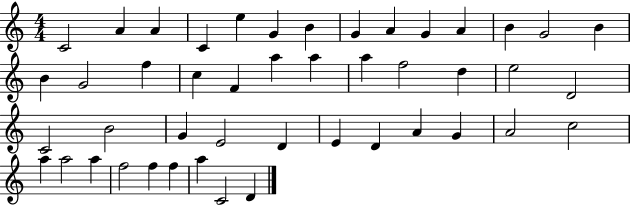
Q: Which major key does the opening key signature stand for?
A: C major